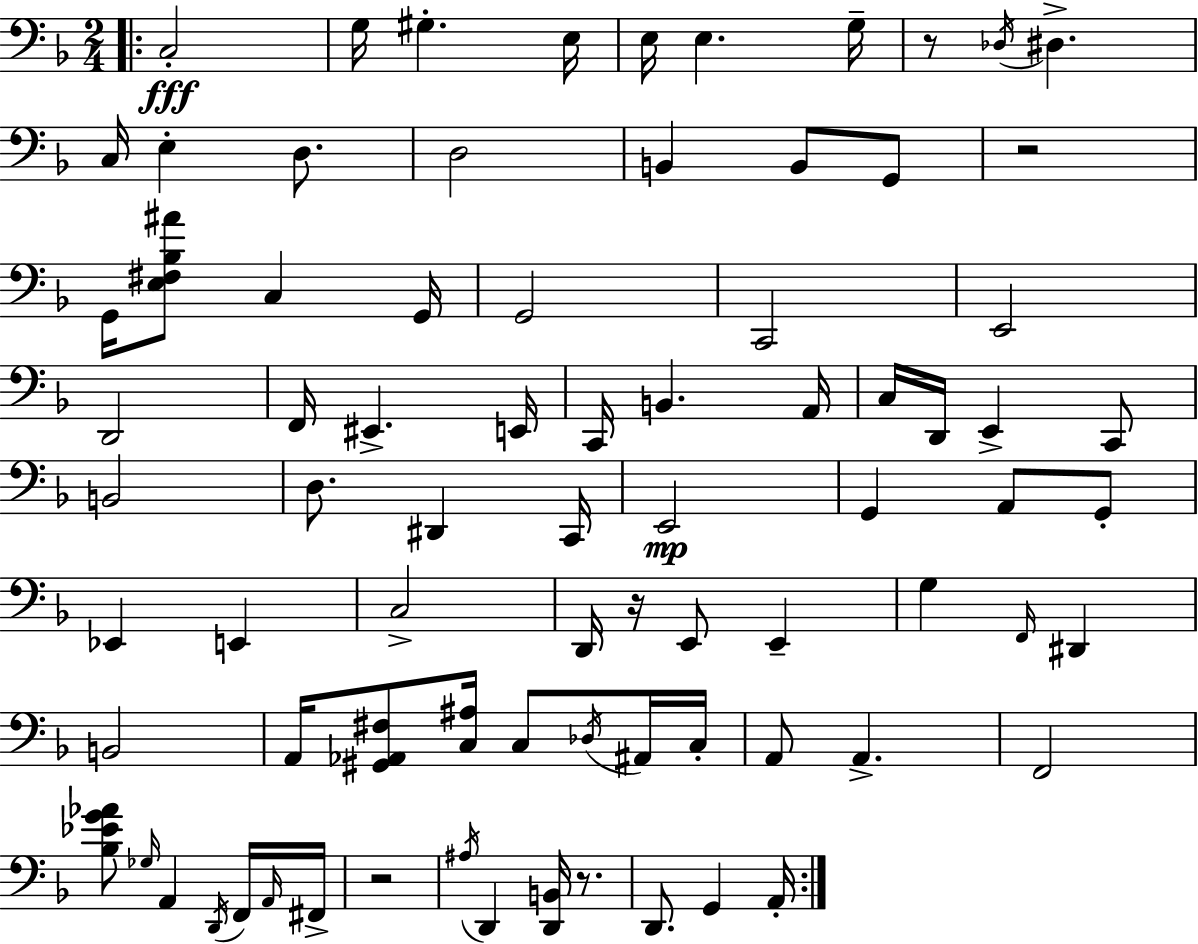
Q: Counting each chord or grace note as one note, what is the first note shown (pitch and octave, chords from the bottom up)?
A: C3